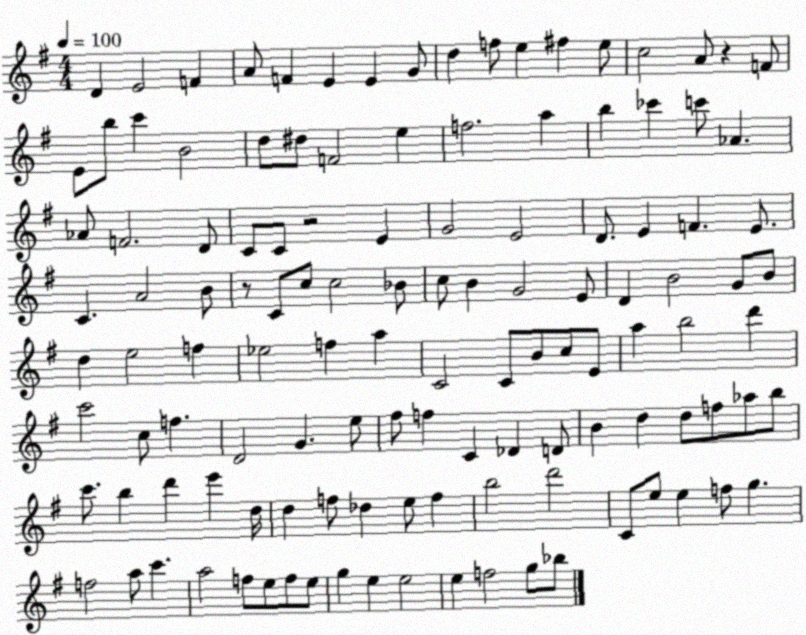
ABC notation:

X:1
T:
M:4/4
L:1/8
Q:1/4=100
K:G
D2 E4 =F2 | A =F2 E2 E2 G | d2 =f e2 ^f2 e | c4 A z2 =F |
E b c'2 B4 | d ^d =F4 e2 | =f6 a2 | b2 _c'2 =c' _A3 |
_A =F6 D | C C z4 E2 | G4 E4 | D3/2 E2 =F3 E3/2 |
C3 A4 B | z C c c4 _B | c B2 G4 E | D2 B4 G B |
d2 e4 =f2 | _e4 =f2 a2 | C4 C B c E | a2 b4 d'2 |
c'4 c =f3 | D4 G3 e | f =f2 C2 _D2 =D | B2 d2 d =f _a b |
c'3/2 b2 d'2 e'2 d/2 | d2 =f _d2 e =f2 | b4 d'4 | C e e2 =f g3 |
=f4 a c'3 | a4 =f e =f e | g2 e2 e4 | e2 =f4 g _b |]